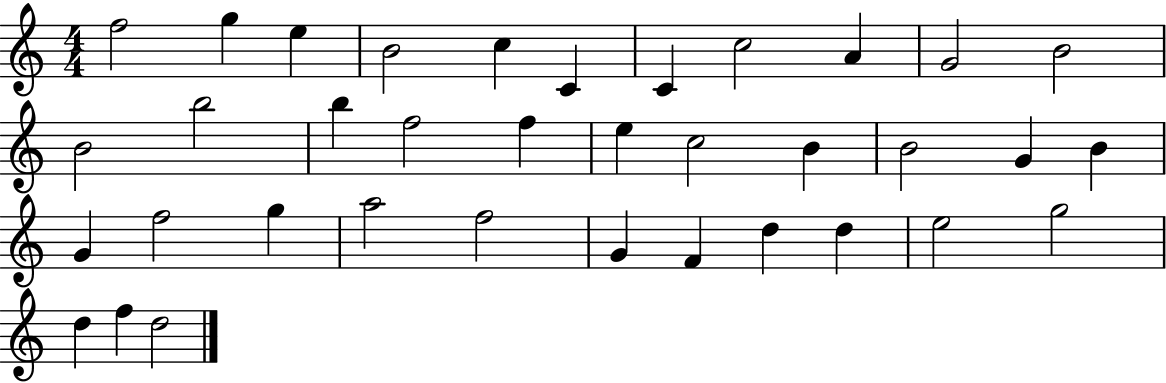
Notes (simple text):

F5/h G5/q E5/q B4/h C5/q C4/q C4/q C5/h A4/q G4/h B4/h B4/h B5/h B5/q F5/h F5/q E5/q C5/h B4/q B4/h G4/q B4/q G4/q F5/h G5/q A5/h F5/h G4/q F4/q D5/q D5/q E5/h G5/h D5/q F5/q D5/h